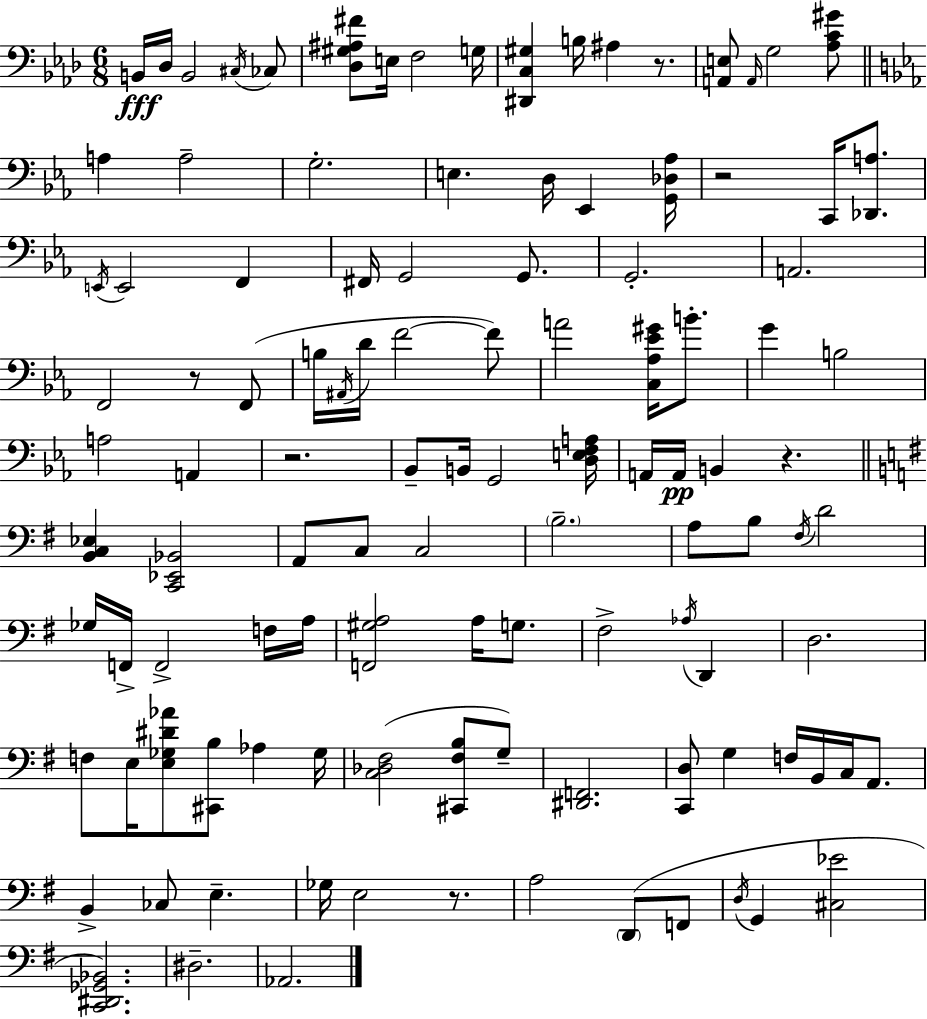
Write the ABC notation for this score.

X:1
T:
M:6/8
L:1/8
K:Ab clef=bass
!fff!=B,,/2 D,/2 =B,,4 {/^C,/2} _C, | [D,^G,^A,^F] =E,/2 =F,4 =G,/2 | [^D,,C,^G,]2 =B,/2 ^A,2 z3/2 | [=A,,=E,] {=A,,/2} G,4 [_A,C^G] ||
K:Eb clef=bass
=A,2 !tenuto!=A,4 | .G,6 | =E,3 D,/2 _E,,2 [G,,_D,A,]/2 | z4 C,,/2 [_D,,=A,]3/2 |
{/=E,,/2} =E,,4 F,,2 | ^F,,/2 G,,4 G,,3/2 | .G,,6 | =A,,6 |
F,,4 z (F,, | =B,/2 {/^A,,/2} D/2 F4- F) | =A4 [C,_A,E^G]/2 .=B3/2 | G2 =B,4 |
=A,4 =A,,2 | z6 | !tenuto!B,, =B,,/2 G,,4 [D,=E,F,=A,]/2 | =A,,/2 !pp!=A,,/2 =B,,2 z3 ||
K:Em clef=bass
[B,,C,_E,]2 [C,,_E,,_B,,]4 | A,, C, C,4 | !tenuto!B,6 | A, B, {/F,/2} D4 |
_G,/2 !accent!=F,,/2 !accent!=F,,4 =F,/2 A,/2 | [=F,,^G,A,]4 A,/2 =G,3/2 | !accent!F,4 {/_A,/2} D,,2 | D,6 |
=F, E,/2 [E,_G,^D_A] [^C,,B,] _A,2 _G,/2 | ([C,_D,F,]4 [^C,,F,B,] !tenuto!G,) | [^D,,=F,,]6 | [C,,D,] G,2 =F,/2 B,,/2 C,/2 A,,3/2 |
!accent!B,,2 _C, !tenuto!E,3 | _G,/2 E,4 z3/2 | A,4 (D,, =F,, | {/D,/2} G,,2 [^C,_E]4 |
[C,,^D,,_G,,_B,,]6) | !tenuto!^D,6 | _A,,6 |]